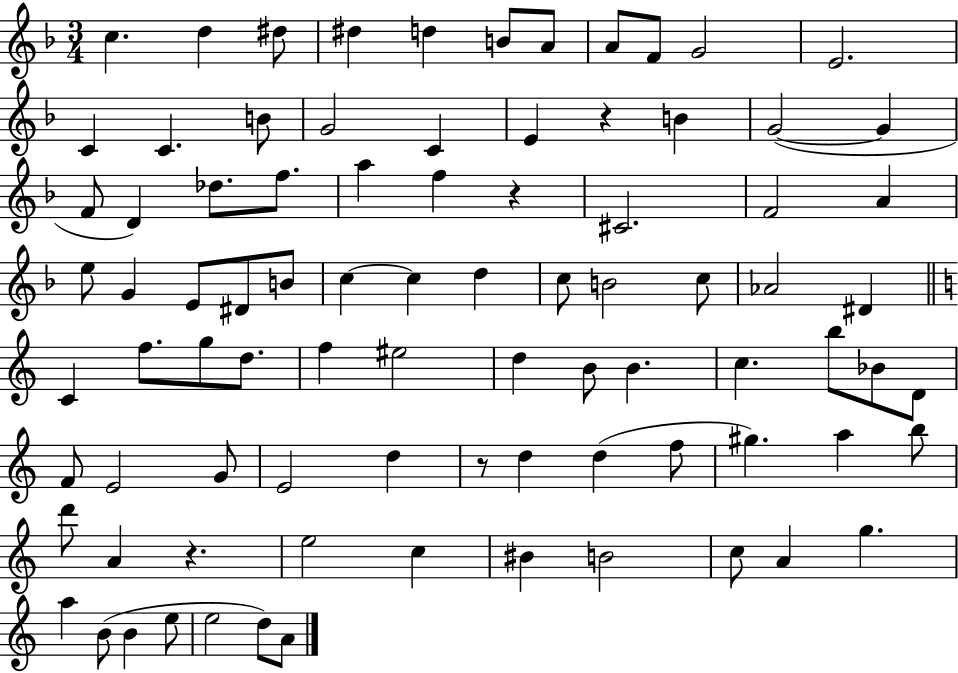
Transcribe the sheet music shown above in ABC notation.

X:1
T:
M:3/4
L:1/8
K:F
c3 d2 ^d | ^d2 =d2 =B A | A F G4 | E6 |
C2 C3 =B | G4 C2 | E2 z2 =B2 | (G4- G2 |
F D2) _d3/2 f3/2 | a2 f2 z2 | ^C6 | F4 A2 |
e G2 E ^D =B | c2- c2 d2 | c =B4 c | _A4 ^D2 ||
K:C
C2 f3/2 g d3/2 | f2 ^e4 | d2 B B3 | c3 b _B D |
F E4 G | E4 d2 | z d2 (d2 f | ^g3) a2 b |
d' A2 z3 | e4 c2 | ^B2 =B4 | c A2 g3 |
a2 (B B2 e | e4 d) A |]